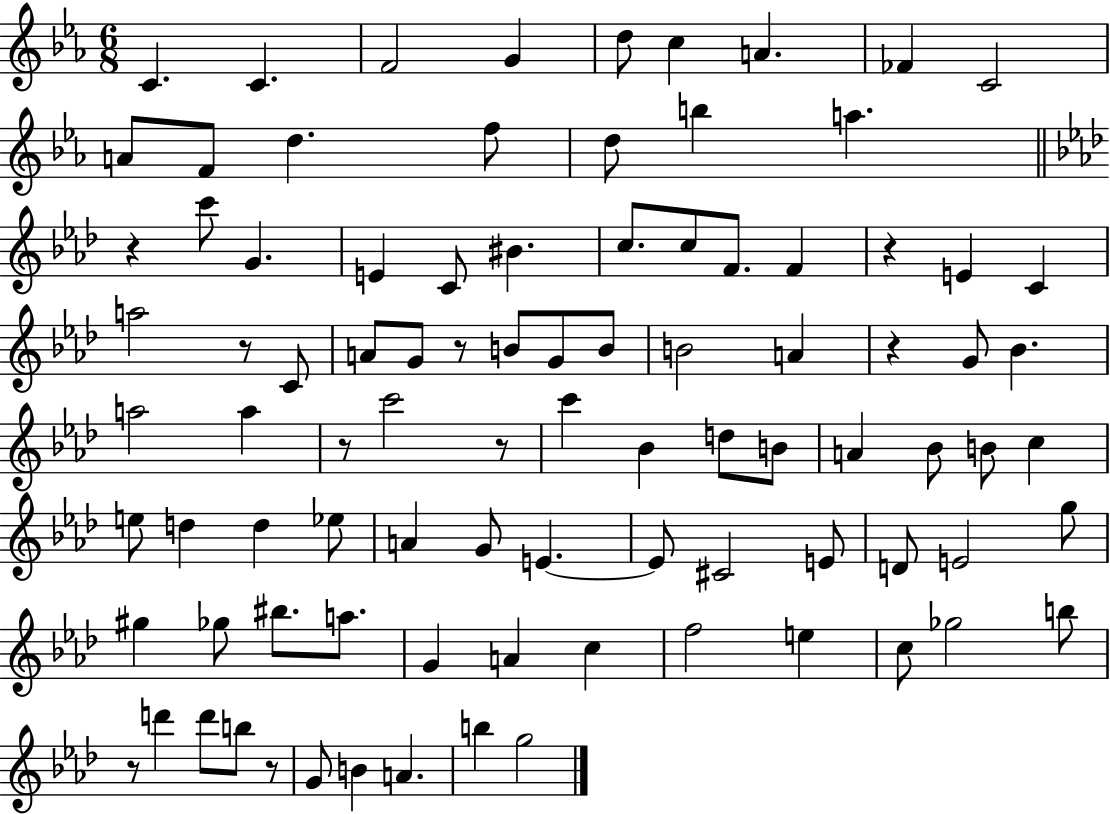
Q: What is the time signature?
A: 6/8